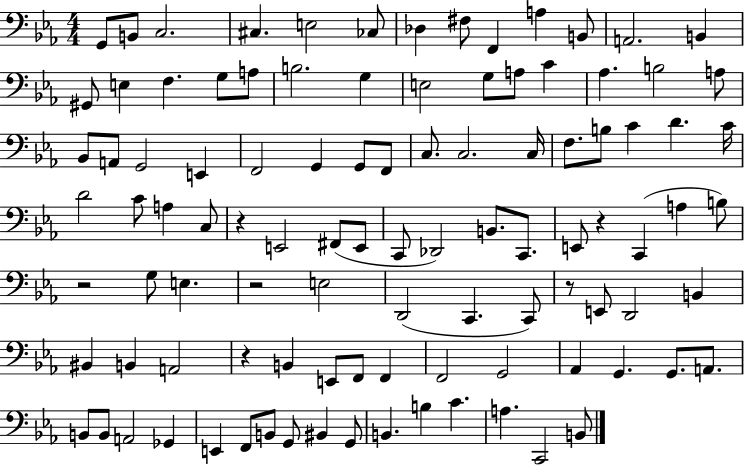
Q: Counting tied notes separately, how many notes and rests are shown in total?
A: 102